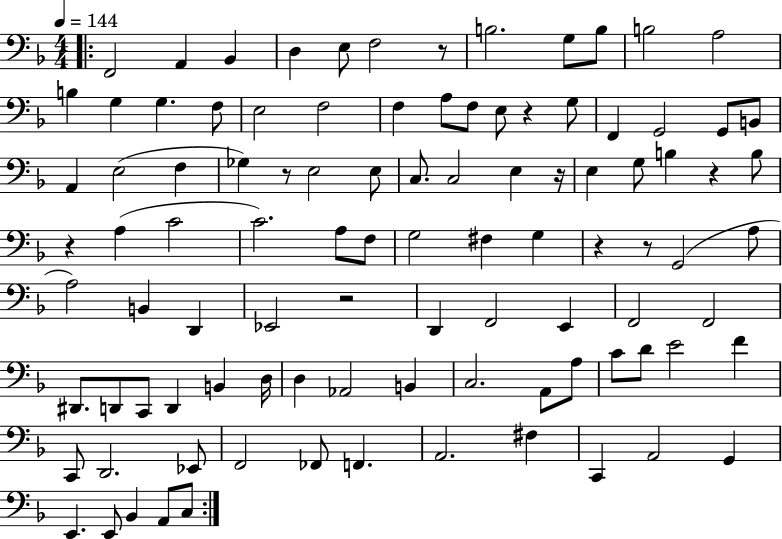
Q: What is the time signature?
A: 4/4